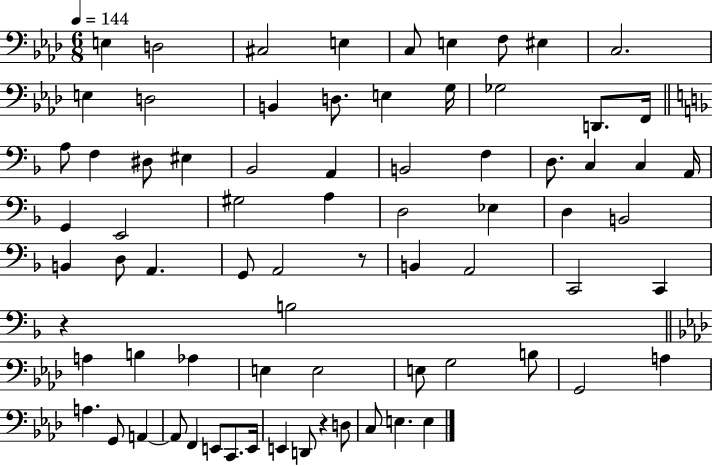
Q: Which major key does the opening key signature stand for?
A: Ab major